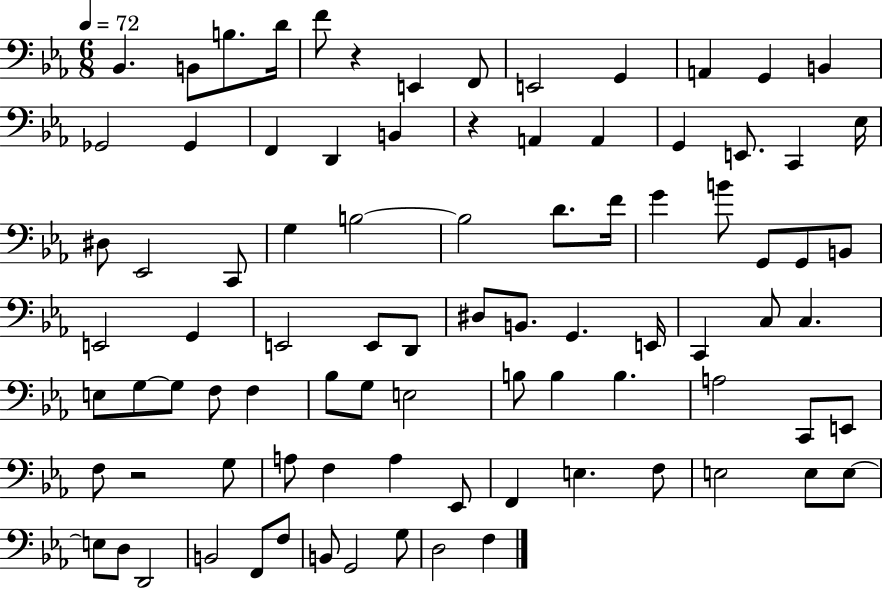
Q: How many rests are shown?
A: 3